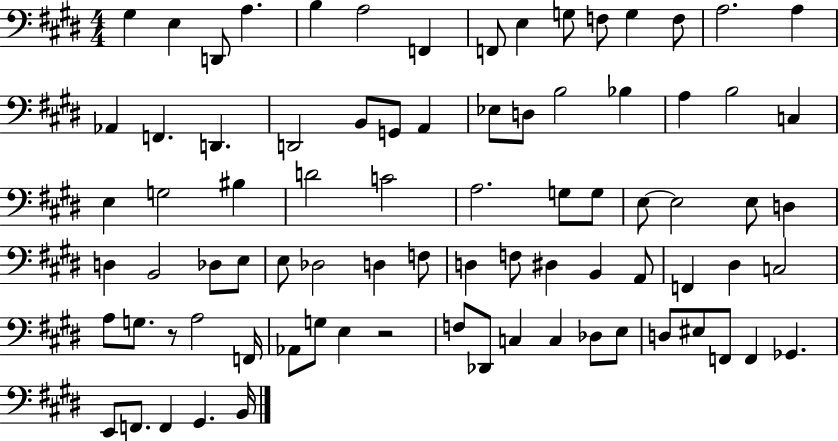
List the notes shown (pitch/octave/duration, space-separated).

G#3/q E3/q D2/e A3/q. B3/q A3/h F2/q F2/e E3/q G3/e F3/e G3/q F3/e A3/h. A3/q Ab2/q F2/q. D2/q. D2/h B2/e G2/e A2/q Eb3/e D3/e B3/h Bb3/q A3/q B3/h C3/q E3/q G3/h B#3/q D4/h C4/h A3/h. G3/e G3/e E3/e E3/h E3/e D3/q D3/q B2/h Db3/e E3/e E3/e Db3/h D3/q F3/e D3/q F3/e D#3/q B2/q A2/e F2/q D#3/q C3/h A3/e G3/e. R/e A3/h F2/s Ab2/e G3/e E3/q R/h F3/e Db2/e C3/q C3/q Db3/e E3/e D3/e E#3/e F2/e F2/q Gb2/q. E2/e F2/e. F2/q G#2/q. B2/s